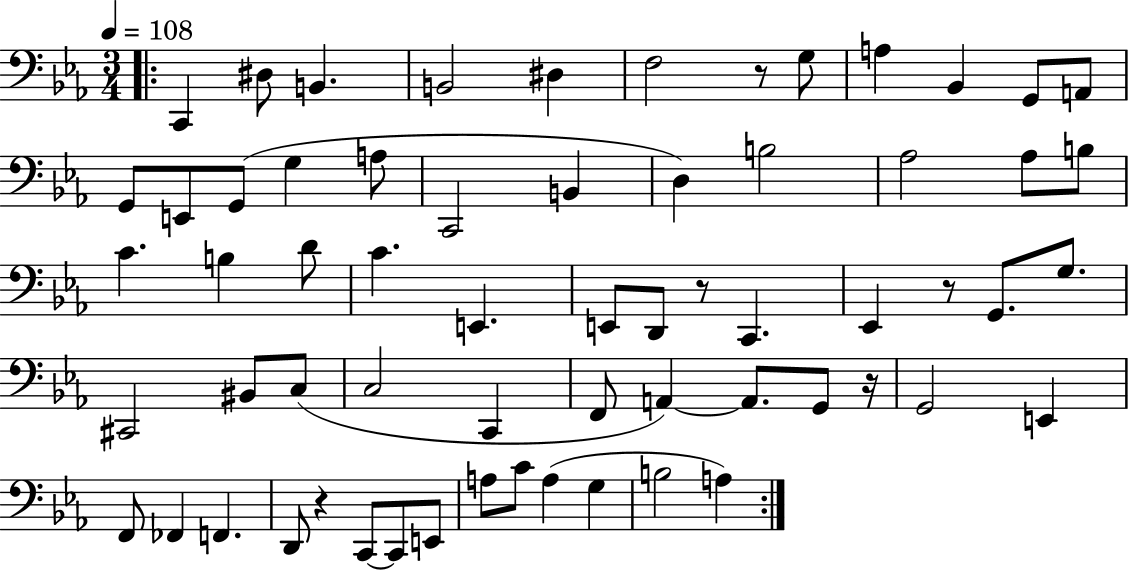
X:1
T:
M:3/4
L:1/8
Q:1/4=108
K:Eb clef=bass
|: C,,2 ^D, =B,,3 | =B,,4 ^D,2 | F,4 z G, | =A,2 B,,2 G,, =A,, |
G,, =E,, (G,, G,2 =A, | C,,4 =B,,2 | D,2) =B,4 | A,4 A, =B, |
C3 =B,2 D | C3 =E,,3 | =E,, D,, z C,,3 | E,,2 z G,,3/2 G,3/2 |
^C,,4 ^B,, (=C, | C,4 C,,2 | F,, =A,,2-) =A,,3/2 G,, z/2 | G,,4 =E,,2 |
F,, _F,,2 =F,,3 | D,, z2 C,,- C,, =E,, | =A, C (=A,2 G,2 | =B,4 =A,2) :|